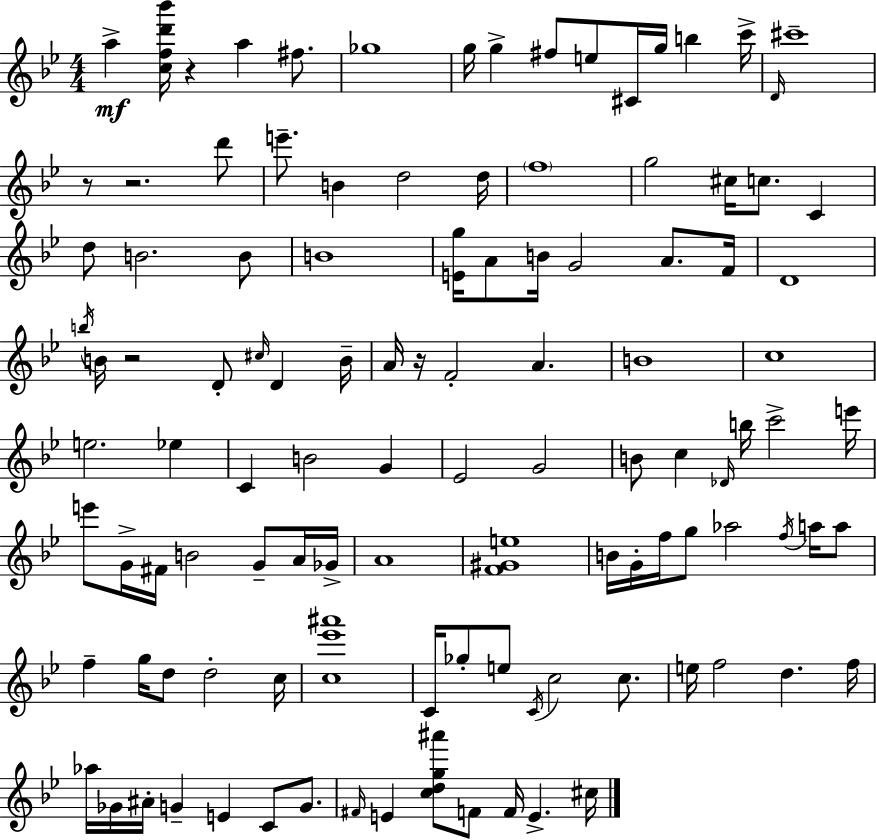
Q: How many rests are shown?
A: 5